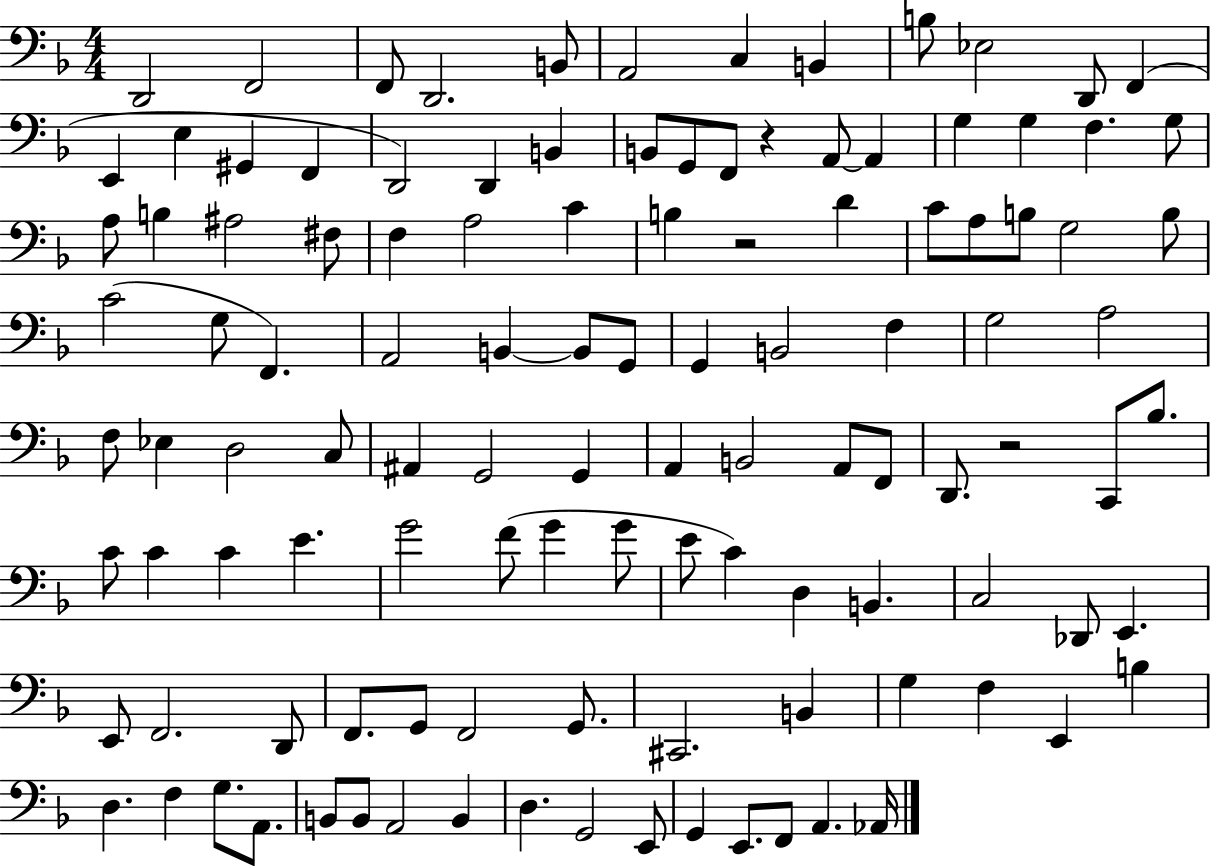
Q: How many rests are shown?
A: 3